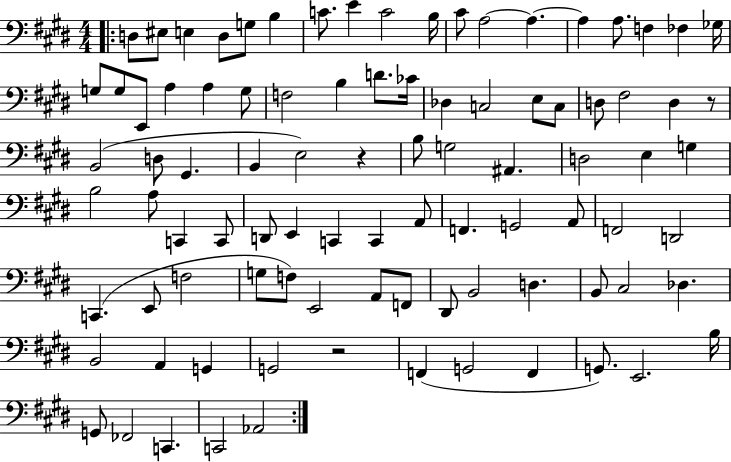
X:1
T:
M:4/4
L:1/8
K:E clef=bass
|: =D, ^E, =E,2 =D, =G, B,2 | =C3/2 E2 =C4 B,/2 | C A,4- A,3- | A,2 A,3/2 =F,2 _F,2 _G,/2 |
=G, =G, E,, A,2 A,2 =G, | =F,4 B,2 =D3/2 _C/2 | _D,2 =C,4 E, =C, | =D, F,4 =D,2 z |
(B,,4 =D, G,,3 | B,,2 E,4) z2 | B, =G,4 ^A,,3 | =D,4 E,2 =G,2 |
B,4 A, =C,,2 =C,, | =D,, E,,2 =C,,2 =C,,2 A,, | =F,,3 =G,,4 A,, | =F,,4 =D,,4 |
(=C,,3 E,, =F,4 | =G, =F,) E,,4 A,, =F,, | D,, B,,4 =D,3 | B,, C,4 _D,3 |
B,,4 A,,2 =G,,2 | =G,,4 z4 | (=F,,2 =G,,4 =F,,2 | =G,,3/2) E,,6 B,/2 |
=G,, _F,,4 =C,,3 | =C,,4 _A,,4 :|